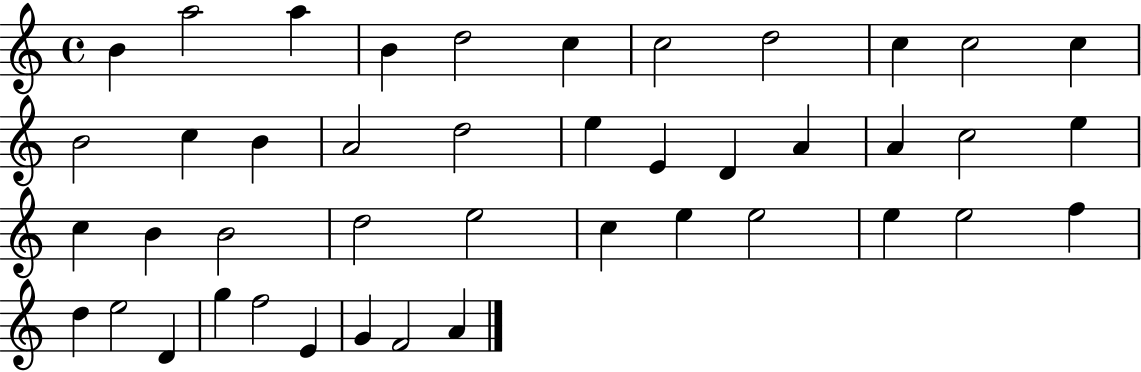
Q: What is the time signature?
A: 4/4